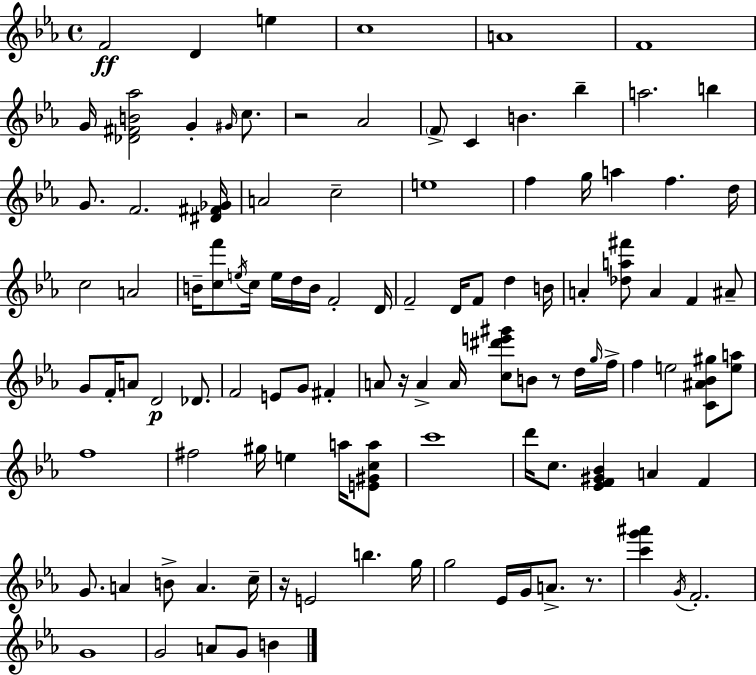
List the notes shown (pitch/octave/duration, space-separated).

F4/h D4/q E5/q C5/w A4/w F4/w G4/s [Db4,F#4,B4,Ab5]/h G4/q {G#4/s} C5/e. R/h Ab4/h F4/e C4/q B4/q. Bb5/q A5/h. B5/q G4/e. F4/h. [D#4,F#4,Gb4]/s A4/h C5/h E5/w F5/q G5/s A5/q F5/q. D5/s C5/h A4/h B4/s [C5,F6]/e {E5/s} C5/s E5/s D5/s B4/s F4/h D4/s F4/h D4/s F4/e D5/q B4/s A4/q [Db5,A5,F#6]/e A4/q F4/q A#4/e G4/e F4/s A4/e D4/h Db4/e. F4/h E4/e G4/e F#4/q A4/e R/s A4/q A4/s [C5,D#6,E6,G#6]/e B4/e R/e D5/s {G5/s} F5/s F5/q E5/h [C4,A#4,Bb4,G#5]/e [E5,A5]/e F5/w F#5/h G#5/s E5/q A5/s [E4,G#4,C5,A5]/e C6/w D6/s C5/e. [Eb4,F4,G#4,Bb4]/q A4/q F4/q G4/e. A4/q B4/e A4/q. C5/s R/s E4/h B5/q. G5/s G5/h Eb4/s G4/s A4/e. R/e. [C6,G6,A#6]/q {G4/s} F4/h. G4/w G4/h A4/e G4/e B4/q